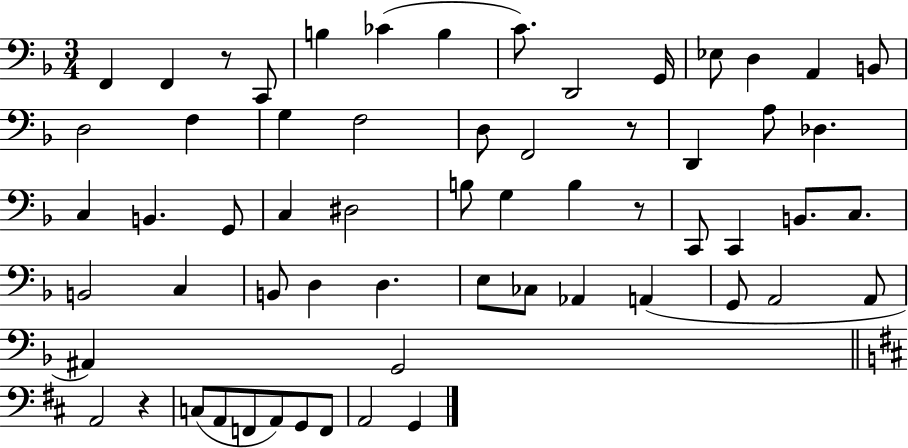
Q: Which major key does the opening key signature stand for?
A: F major